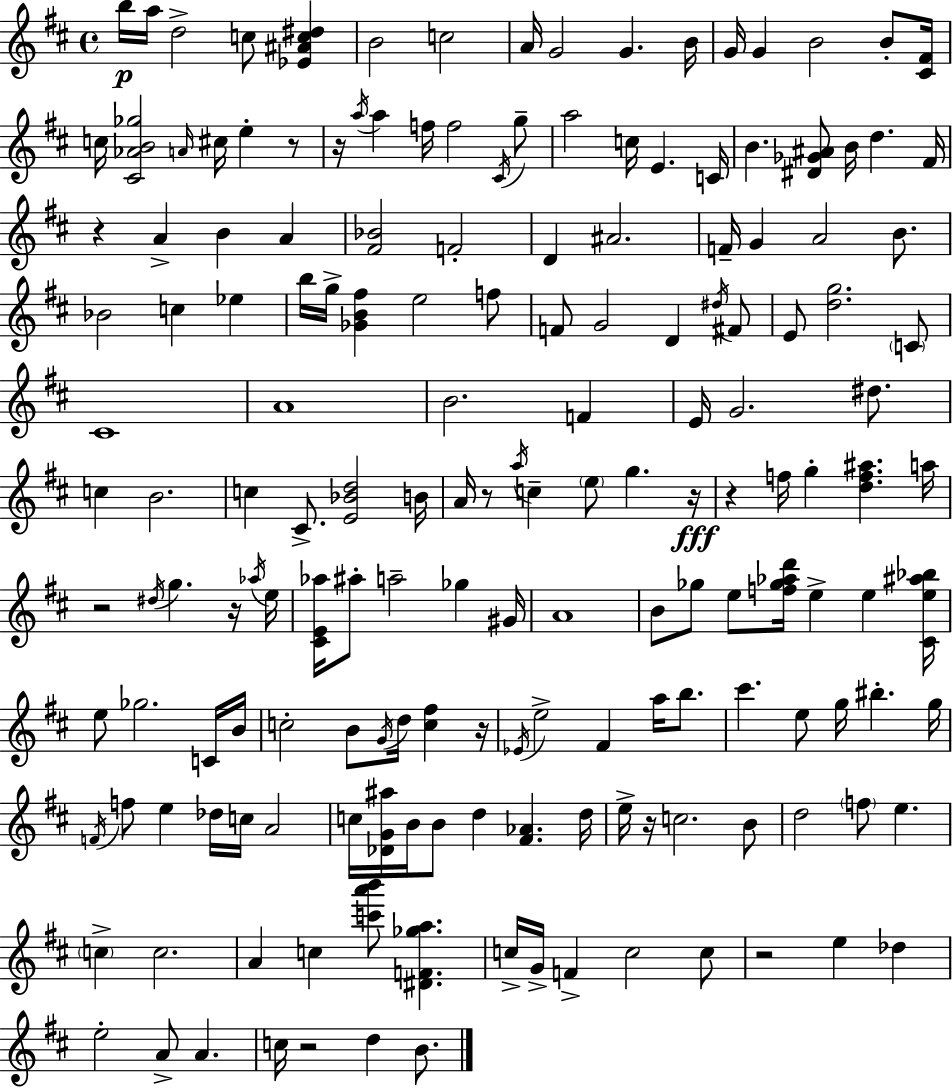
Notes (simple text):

B5/s A5/s D5/h C5/e [Eb4,A#4,C5,D#5]/q B4/h C5/h A4/s G4/h G4/q. B4/s G4/s G4/q B4/h B4/e [C#4,F#4]/s C5/s [C#4,Ab4,B4,Gb5]/h {A4/s} C#5/s E5/q R/e R/s {A5/s} A5/q F5/s F5/h {C#4/s} G5/e A5/h C5/s E4/q. C4/s B4/q. [D#4,Gb4,A#4]/e B4/s D5/q. F#4/s R/q A4/q B4/q A4/q [F#4,Bb4]/h F4/h D4/q A#4/h. F4/s G4/q A4/h B4/e. Bb4/h C5/q Eb5/q B5/s G5/s [Gb4,B4,F#5]/q E5/h F5/e F4/e G4/h D4/q {D#5/s} F#4/e E4/e [D5,G5]/h. C4/e C#4/w A4/w B4/h. F4/q E4/s G4/h. D#5/e. C5/q B4/h. C5/q C#4/e. [E4,Bb4,D5]/h B4/s A4/s R/e {A5/s} C5/q E5/e G5/q. R/s R/q F5/s G5/q [D5,F5,A#5]/q. A5/s R/h {D#5/s} G5/q. R/s {Ab5/s} E5/s [C#4,E4,Ab5]/s A#5/e A5/h Gb5/q G#4/s A4/w B4/e Gb5/e E5/e [F5,Gb5,Ab5,D6]/s E5/q E5/q [C#4,E5,A#5,Bb5]/s E5/e Gb5/h. C4/s B4/s C5/h B4/e {G4/s} D5/s [C5,F#5]/q R/s {Eb4/s} E5/h F#4/q A5/s B5/e. C#6/q. E5/e G5/s B#5/q. G5/s {F4/s} F5/e E5/q Db5/s C5/s A4/h C5/s [Db4,G4,A#5]/s B4/s B4/e D5/q [F#4,Ab4]/q. D5/s E5/s R/s C5/h. B4/e D5/h F5/e E5/q. C5/q C5/h. A4/q C5/q [C6,A6,B6]/e [D#4,F4,Gb5,A5]/q. C5/s G4/s F4/q C5/h C5/e R/h E5/q Db5/q E5/h A4/e A4/q. C5/s R/h D5/q B4/e.